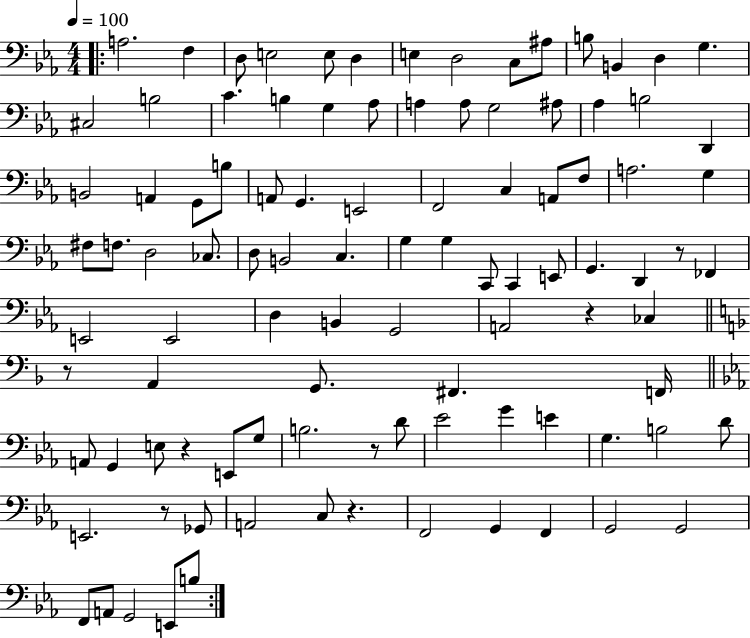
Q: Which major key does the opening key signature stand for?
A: Eb major